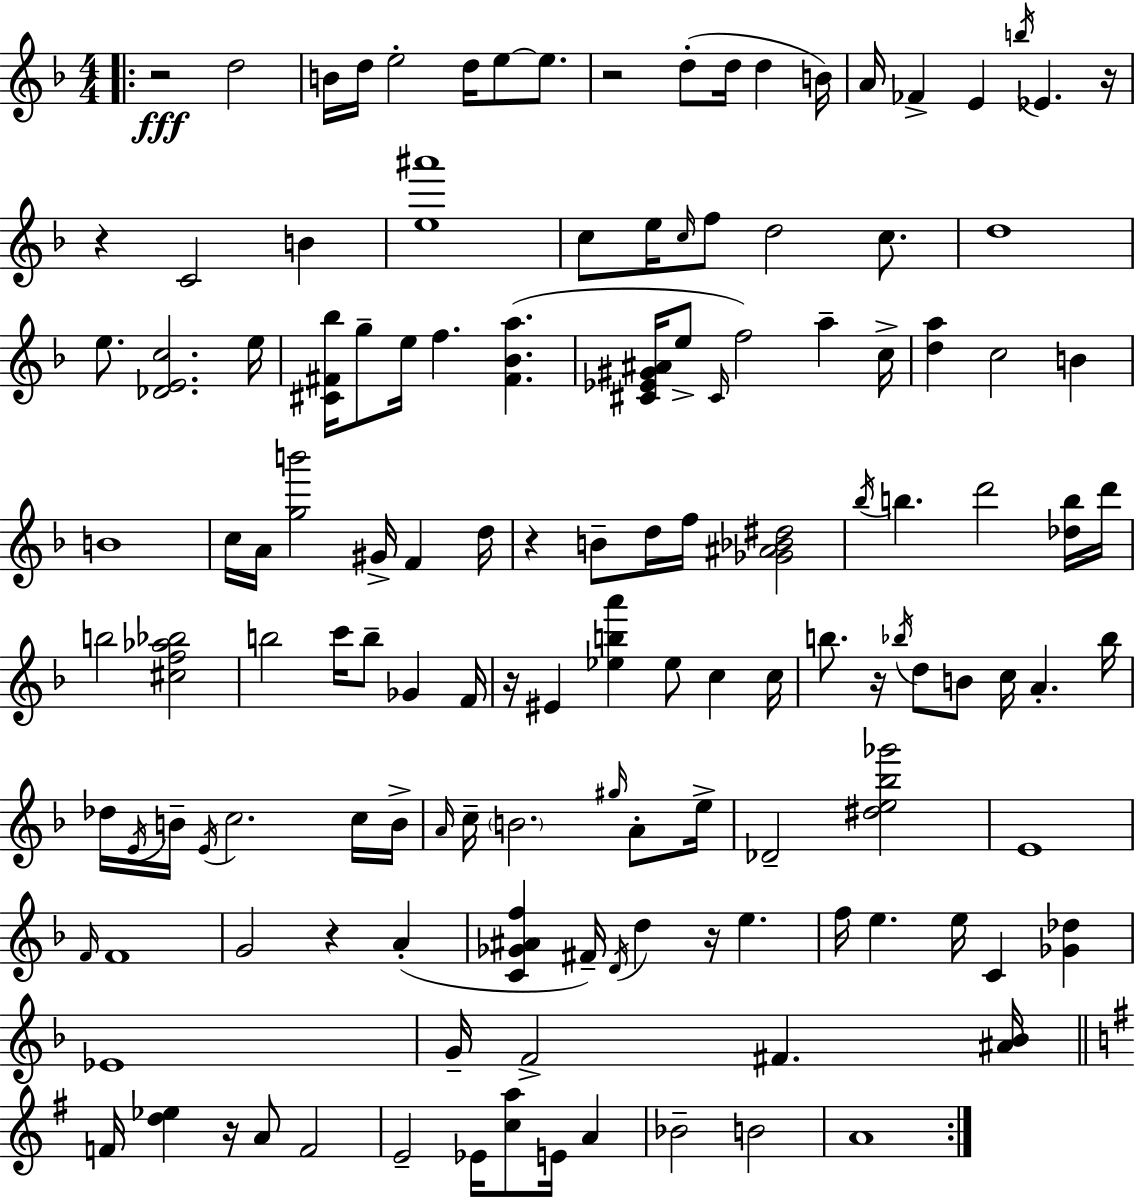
X:1
T:
M:4/4
L:1/8
K:Dm
|: !fff!z4 d4 | =B/2 d/2 .e4 d/2 e- e3/2 | z4 (.d d/2 d2 =B/2) | A/2 !accent!_F2 E2 {/=b/2} _E3 z/2 |
z2 C4 =B2 | [e^a']8 | c e/2 {c/2} f d4 c3/2 | d8 |
e3/2 [_DEc]6 e/2 | [^C^Fb]/2 !tenuto!g e/2 =f3 ([^FBa]3 | [^C_E^G^A]/2 !accent!=e {^C/2} f4) !tenuto!=a2 !accent!=c/2 | [da]2 c4 =B2 |
=B8 | c/2 A/2 [g=b']4 !accent!^G/2 F2 d/2 | z2 !tenuto!=B d/2 f/2 [_G^A_B^d]4 | {/b/2} =b3 d'4 [_d=b]/2 =d'/2 |
=b4 [^cf_a_b]4 | =b4 c'/2 !tenuto!=b _G2 F/2 | z/2 ^E2 [_e=ba']2 _e c2 c/2 | =b3/2 z/2 {/_b/2} d =B c/2 .A3 _b/2 |
_d/2 {/E/2} !tenuto!=B/2 {/E/2} c6 c/2 !accent!=B/2 | {A/2} !tenuto!c/2 =B6 {^g/2} .A !accent!e/2 | !tenuto!_D4 [^deb_g']4 | E8 |
{F/2} F8 | G4 z2 (.A2 | [C_G^Af]2 !tenuto!^F/2) {/D/2} d2 z/2 e3 | f/2 e3 e/2 C2 [_G_d]2 |
_E8 | !tenuto!G/2 !accent!F4 ^F3 [^AB]/2 ||
K:G
=F/2 [d_e]2 z/2 A =F4 | !tenuto!E4 _E/2 [ca] =E/2 A2 | !tenuto!_B4 =B4 | A8 :|